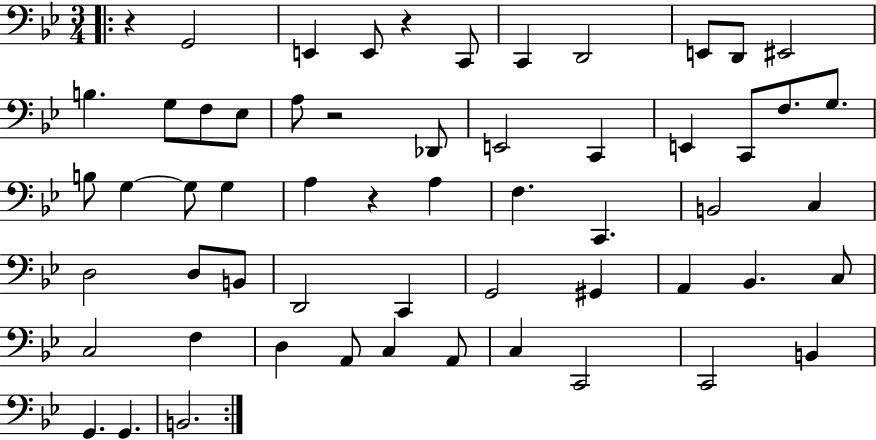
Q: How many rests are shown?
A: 4